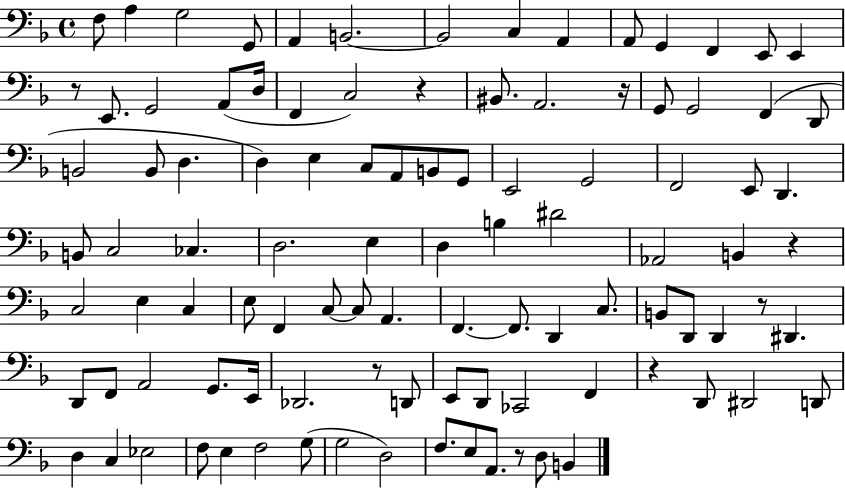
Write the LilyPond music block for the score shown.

{
  \clef bass
  \time 4/4
  \defaultTimeSignature
  \key f \major
  f8 a4 g2 g,8 | a,4 b,2.~ | b,2 c4 a,4 | a,8 g,4 f,4 e,8 e,4 | \break r8 e,8. g,2 a,8( d16 | f,4 c2) r4 | bis,8. a,2. r16 | g,8 g,2 f,4( d,8 | \break b,2 b,8 d4. | d4) e4 c8 a,8 b,8 g,8 | e,2 g,2 | f,2 e,8 d,4. | \break b,8 c2 ces4. | d2. e4 | d4 b4 dis'2 | aes,2 b,4 r4 | \break c2 e4 c4 | e8 f,4 c8~ c8 a,4. | f,4.~ f,8. d,4 c8. | b,8 d,8 d,4 r8 dis,4. | \break d,8 f,8 a,2 g,8. e,16 | des,2. r8 d,8 | e,8 d,8 ces,2 f,4 | r4 d,8 dis,2 d,8 | \break d4 c4 ees2 | f8 e4 f2 g8( | g2 d2) | f8. e8 a,8. r8 d8 b,4 | \break \bar "|."
}